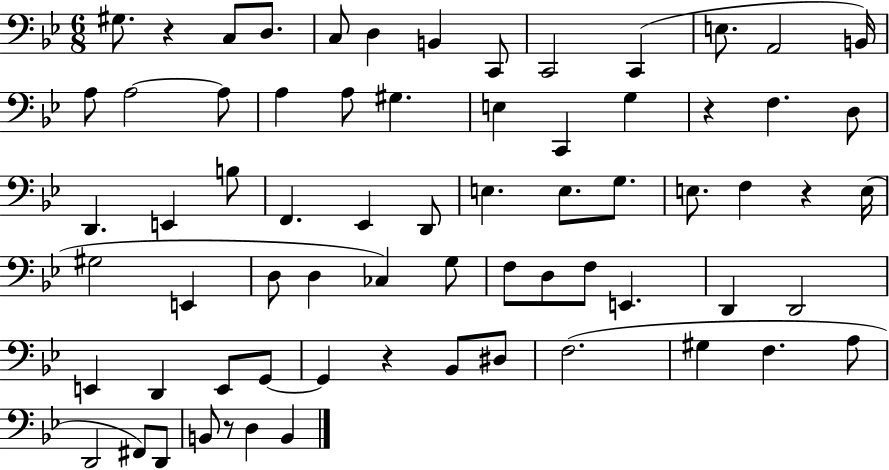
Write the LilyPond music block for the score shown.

{
  \clef bass
  \numericTimeSignature
  \time 6/8
  \key bes \major
  gis8. r4 c8 d8. | c8 d4 b,4 c,8 | c,2 c,4( | e8. a,2 b,16) | \break a8 a2~ a8 | a4 a8 gis4. | e4 c,4 g4 | r4 f4. d8 | \break d,4. e,4 b8 | f,4. ees,4 d,8 | e4. e8. g8. | e8. f4 r4 e16( | \break gis2 e,4 | d8 d4 ces4) g8 | f8 d8 f8 e,4. | d,4 d,2 | \break e,4 d,4 e,8 g,8~ | g,4 r4 bes,8 dis8 | f2.( | gis4 f4. a8 | \break d,2 fis,8) d,8 | b,8 r8 d4 b,4 | \bar "|."
}